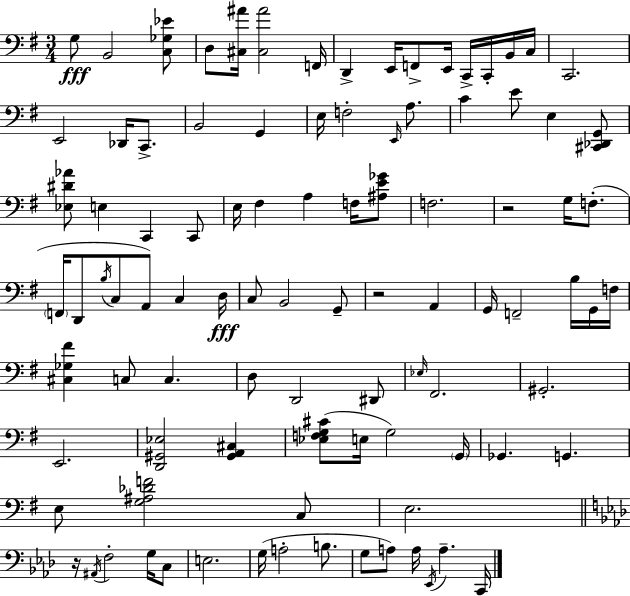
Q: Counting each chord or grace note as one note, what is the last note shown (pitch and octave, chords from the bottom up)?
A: C2